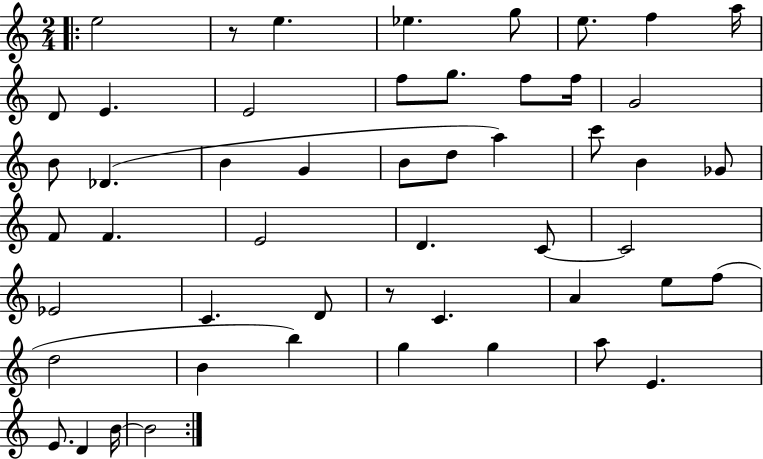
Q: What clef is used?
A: treble